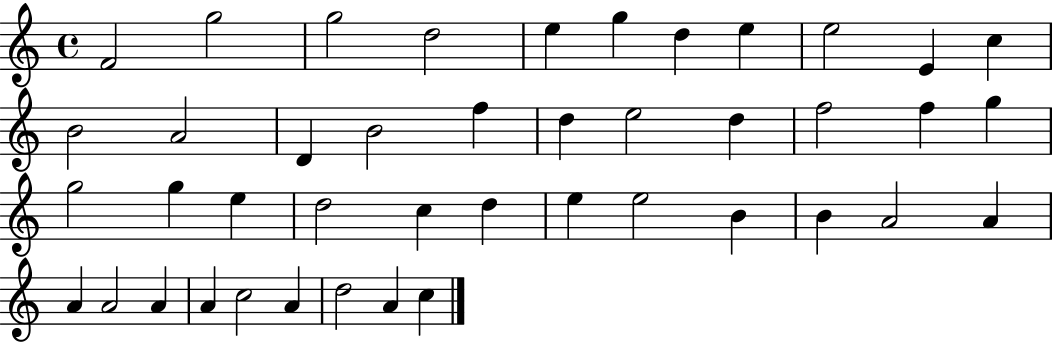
F4/h G5/h G5/h D5/h E5/q G5/q D5/q E5/q E5/h E4/q C5/q B4/h A4/h D4/q B4/h F5/q D5/q E5/h D5/q F5/h F5/q G5/q G5/h G5/q E5/q D5/h C5/q D5/q E5/q E5/h B4/q B4/q A4/h A4/q A4/q A4/h A4/q A4/q C5/h A4/q D5/h A4/q C5/q